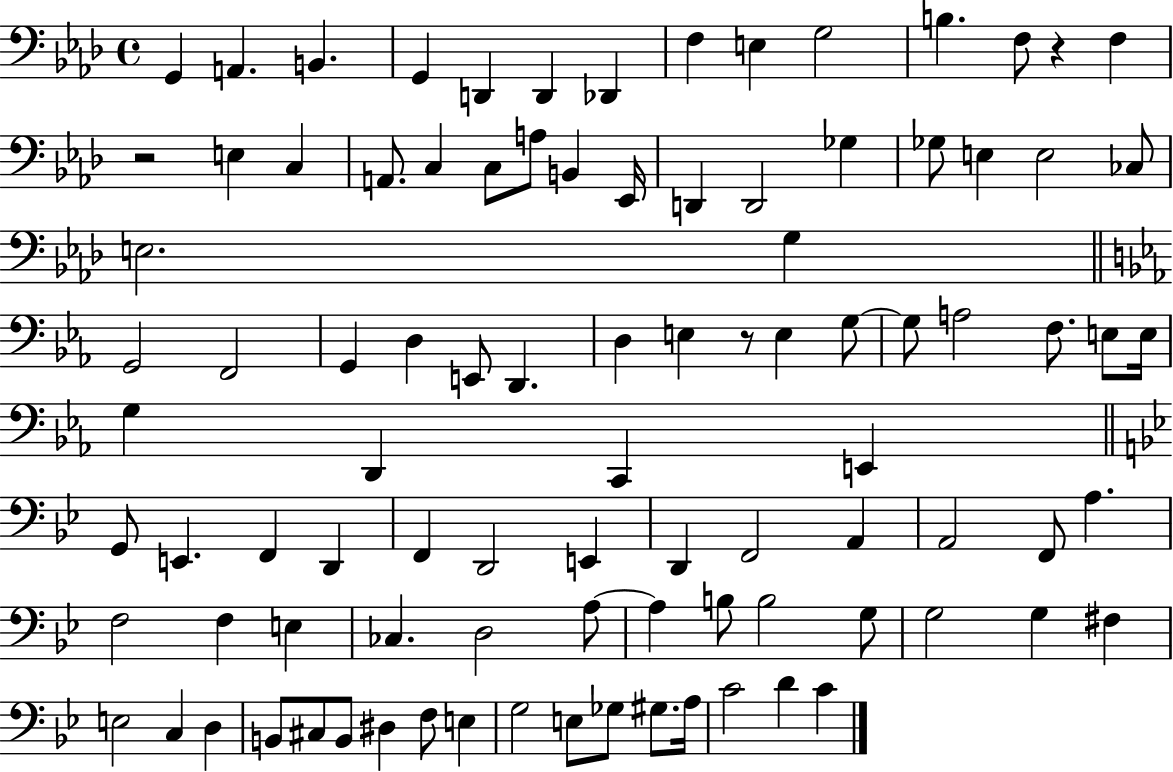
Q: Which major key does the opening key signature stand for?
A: Ab major